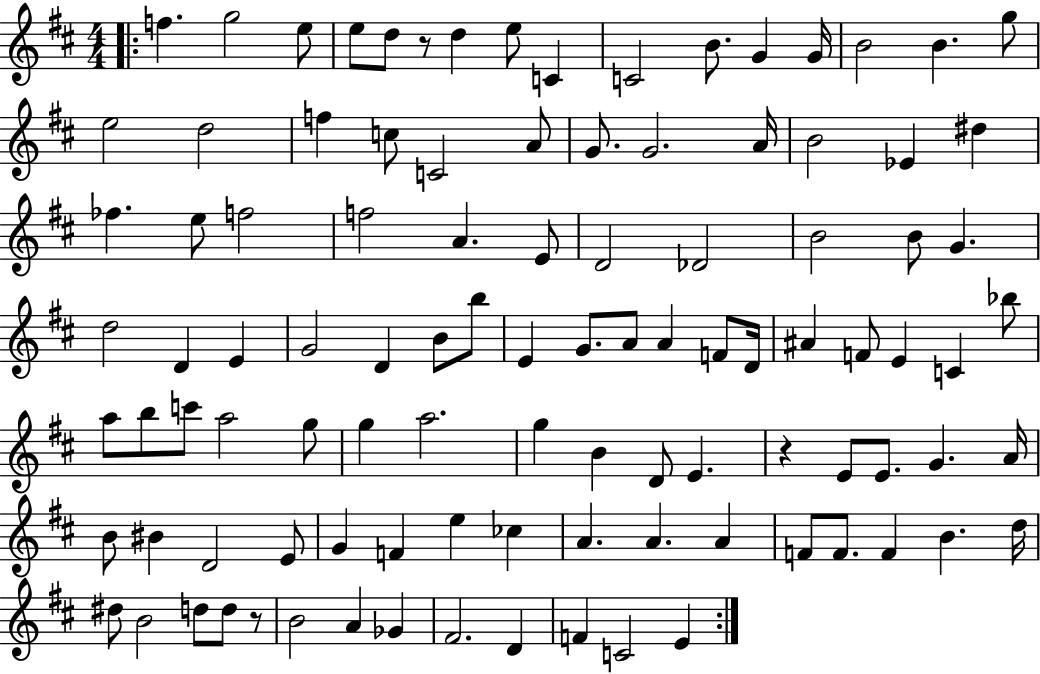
{
  \clef treble
  \numericTimeSignature
  \time 4/4
  \key d \major
  \repeat volta 2 { \bar ".|:" f''4. g''2 e''8 | e''8 d''8 r8 d''4 e''8 c'4 | c'2 b'8. g'4 g'16 | b'2 b'4. g''8 | \break e''2 d''2 | f''4 c''8 c'2 a'8 | g'8. g'2. a'16 | b'2 ees'4 dis''4 | \break fes''4. e''8 f''2 | f''2 a'4. e'8 | d'2 des'2 | b'2 b'8 g'4. | \break d''2 d'4 e'4 | g'2 d'4 b'8 b''8 | e'4 g'8. a'8 a'4 f'8 d'16 | ais'4 f'8 e'4 c'4 bes''8 | \break a''8 b''8 c'''8 a''2 g''8 | g''4 a''2. | g''4 b'4 d'8 e'4. | r4 e'8 e'8. g'4. a'16 | \break b'8 bis'4 d'2 e'8 | g'4 f'4 e''4 ces''4 | a'4. a'4. a'4 | f'8 f'8. f'4 b'4. d''16 | \break dis''8 b'2 d''8 d''8 r8 | b'2 a'4 ges'4 | fis'2. d'4 | f'4 c'2 e'4 | \break }
}